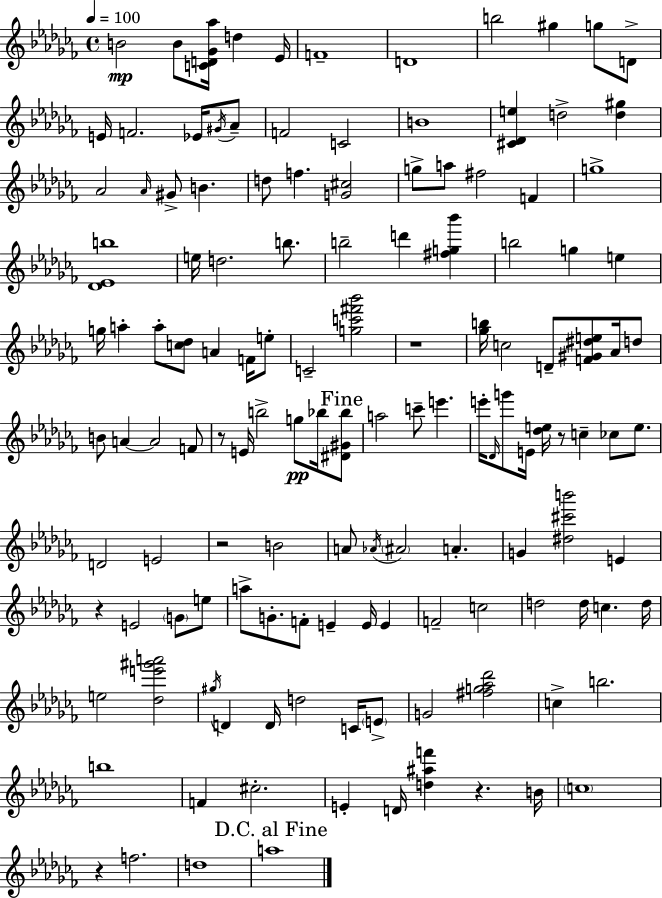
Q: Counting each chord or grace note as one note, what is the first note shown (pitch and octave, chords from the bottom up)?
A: B4